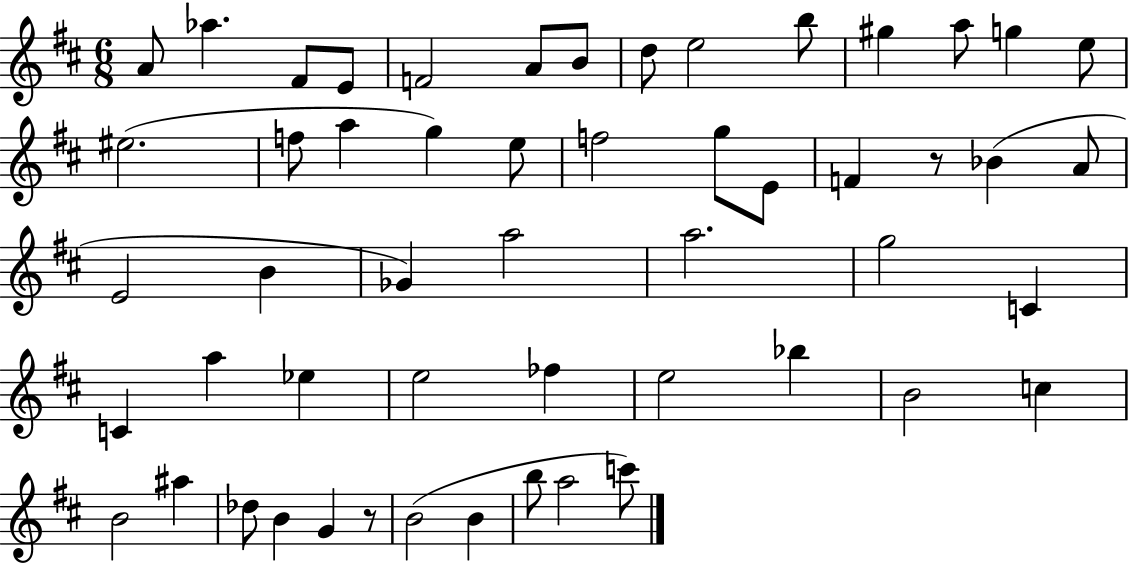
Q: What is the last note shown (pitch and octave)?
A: C6